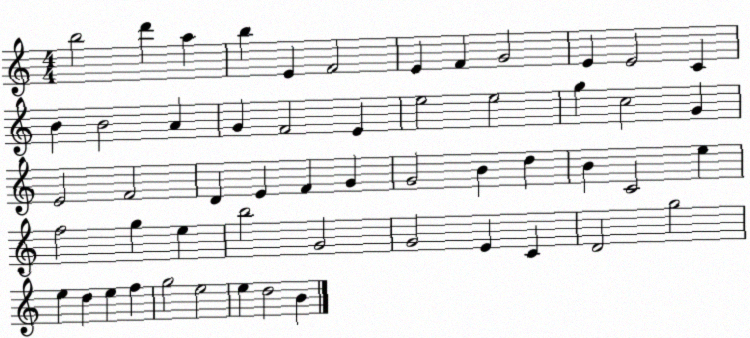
X:1
T:
M:4/4
L:1/8
K:C
b4 d'2 a2 | b2 E2 F4 | E2 F2 G4 | E2 E4 C2 |
B2 B4 A2 | G2 F4 E2 | e4 e4 | g2 c4 G2 |
E4 F4 | D2 E2 F2 G2 | G4 B2 d2 | B2 C4 e2 |
f4 g2 e2 | b4 G4 | G4 E2 C2 | D4 g4 |
e2 d2 e2 f2 | g4 e4 | e2 d4 B2 |]